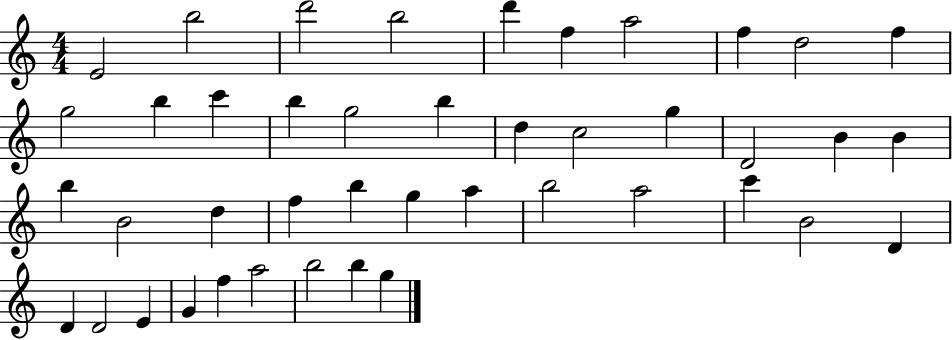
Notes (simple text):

E4/h B5/h D6/h B5/h D6/q F5/q A5/h F5/q D5/h F5/q G5/h B5/q C6/q B5/q G5/h B5/q D5/q C5/h G5/q D4/h B4/q B4/q B5/q B4/h D5/q F5/q B5/q G5/q A5/q B5/h A5/h C6/q B4/h D4/q D4/q D4/h E4/q G4/q F5/q A5/h B5/h B5/q G5/q